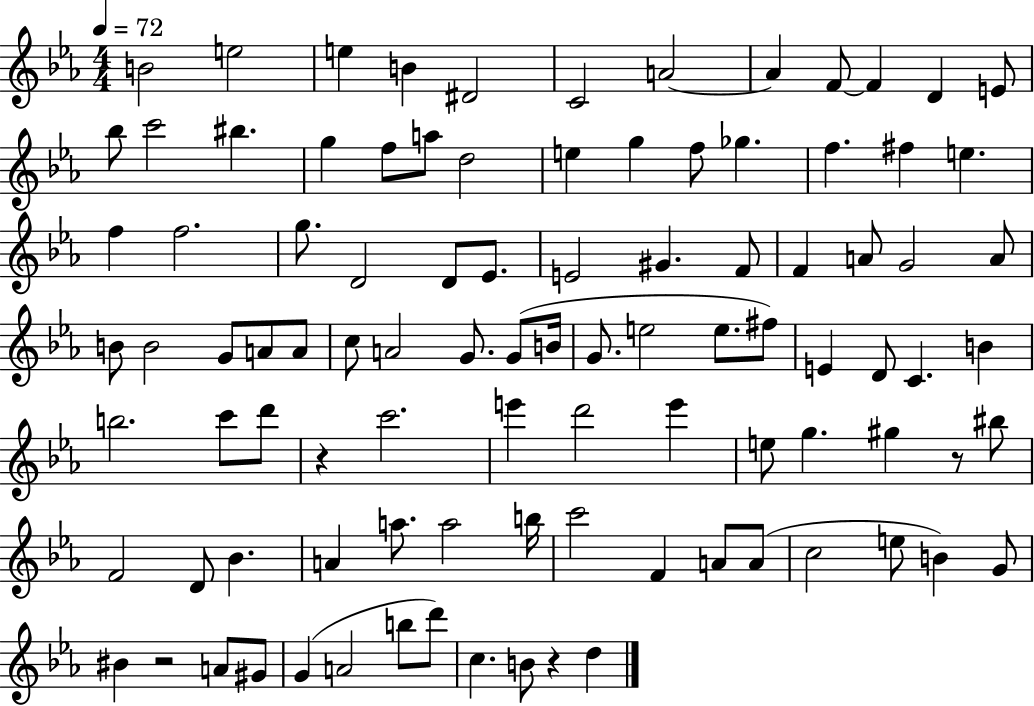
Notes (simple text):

B4/h E5/h E5/q B4/q D#4/h C4/h A4/h A4/q F4/e F4/q D4/q E4/e Bb5/e C6/h B#5/q. G5/q F5/e A5/e D5/h E5/q G5/q F5/e Gb5/q. F5/q. F#5/q E5/q. F5/q F5/h. G5/e. D4/h D4/e Eb4/e. E4/h G#4/q. F4/e F4/q A4/e G4/h A4/e B4/e B4/h G4/e A4/e A4/e C5/e A4/h G4/e. G4/e B4/s G4/e. E5/h E5/e. F#5/e E4/q D4/e C4/q. B4/q B5/h. C6/e D6/e R/q C6/h. E6/q D6/h E6/q E5/e G5/q. G#5/q R/e B#5/e F4/h D4/e Bb4/q. A4/q A5/e. A5/h B5/s C6/h F4/q A4/e A4/e C5/h E5/e B4/q G4/e B#4/q R/h A4/e G#4/e G4/q A4/h B5/e D6/e C5/q. B4/e R/q D5/q